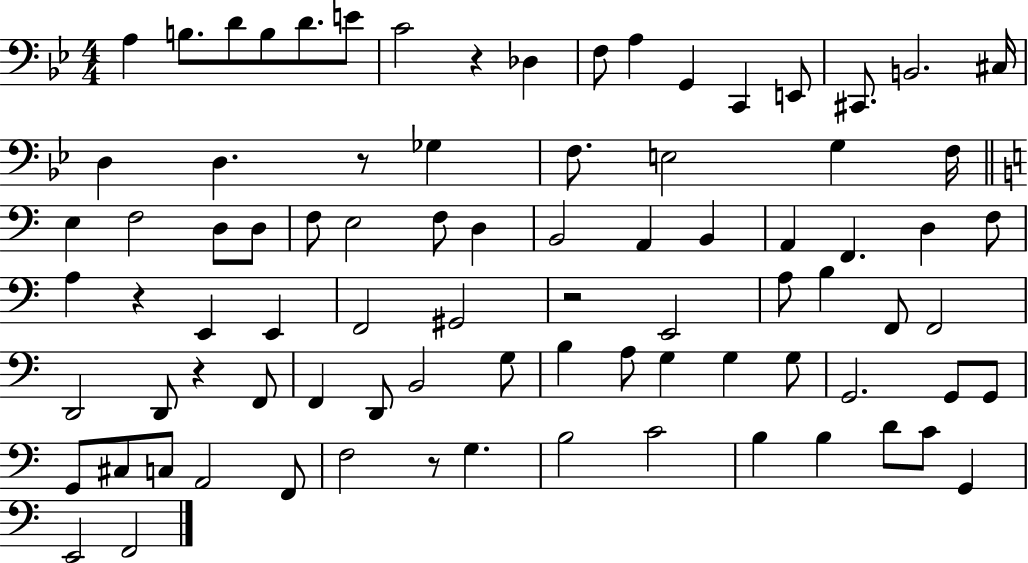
{
  \clef bass
  \numericTimeSignature
  \time 4/4
  \key bes \major
  a4 b8. d'8 b8 d'8. e'8 | c'2 r4 des4 | f8 a4 g,4 c,4 e,8 | cis,8. b,2. cis16 | \break d4 d4. r8 ges4 | f8. e2 g4 f16 | \bar "||" \break \key a \minor e4 f2 d8 d8 | f8 e2 f8 d4 | b,2 a,4 b,4 | a,4 f,4. d4 f8 | \break a4 r4 e,4 e,4 | f,2 gis,2 | r2 e,2 | a8 b4 f,8 f,2 | \break d,2 d,8 r4 f,8 | f,4 d,8 b,2 g8 | b4 a8 g4 g4 g8 | g,2. g,8 g,8 | \break g,8 cis8 c8 a,2 f,8 | f2 r8 g4. | b2 c'2 | b4 b4 d'8 c'8 g,4 | \break e,2 f,2 | \bar "|."
}